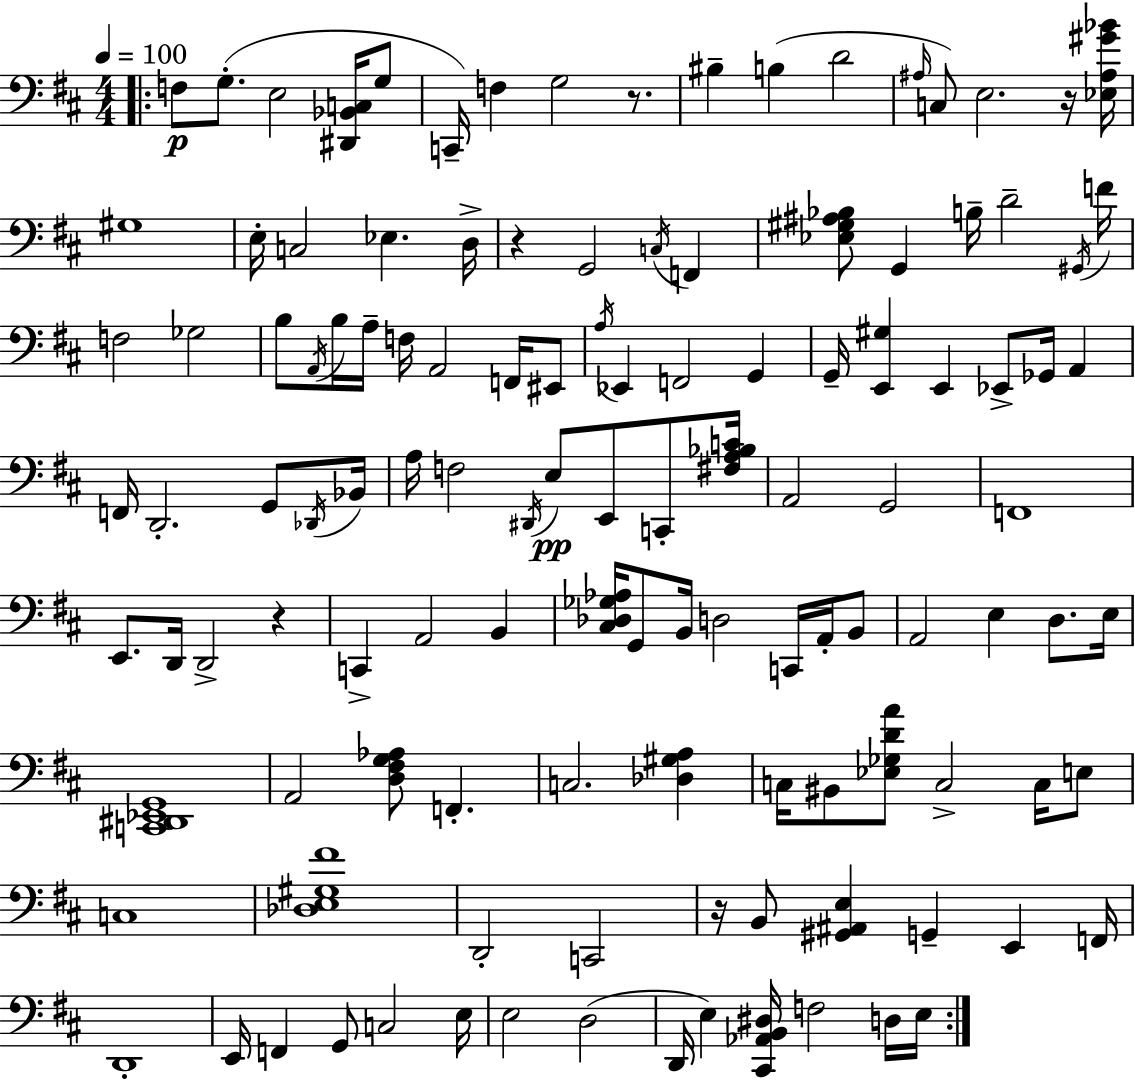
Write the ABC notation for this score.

X:1
T:
M:4/4
L:1/8
Q:1/4=100
K:D clef=bass
|: !p!=F, (.G,3/2 E,4 [^D,,_B,,=C,]/2 G, | !tenuto!=C,,/2) =F,2 G,4 z3/2 | !tenuto!^B,2 (=B,2 D4 | {^A,/2} =C,) E,6 z/2 [_E,^A,^G_B]/2 |
^G,8 | .E,/2 =C,4 _E,3 !accent!D,/2 | z2 G,,4 {/=C,/2} =F,,2 | [_E,^G,^A,_B,] =G,,2 !tenuto!=B,/2 !tenuto!D4 {/^G,,/2} =F/2 |
=F,4 _G,4 | B, {/A,,/2} B,/2 !tenuto!A,/2 =F,/2 A,,4 =F,,/2 ^E,, | {/A,/2} _E,,2 =F,,4 G,,2 | !tenuto!G,,/2 [E,,^G,]2 E,,2 !accent!_E,, _G,,/2 A,,2 |
=F,,/2 .D,,6 G,, {/_D,,/2} _B,,/2 | A,/2 =F,4 {/^D,,/2} !pp!E, E,, .=C,, [^F,A,_B,=C]/2 | A,,4 G,,4 | =F,,8 |
E,,3/2 D,,/2 !accent!D,,4 z2 | !accent!=C,,2 A,,4 B,,2 | [C,_D,_G,_A,]/2 =G,, B,,/2 =D,4 =C,,/2 .=A,,/2 B,, | A,,4 E,2 D,3/2 E,/2 |
[=C,,^D,,_E,,G,,]8 | A,,4 [D,F,G,_A,] .=F,,3 | =C,6 [_D,^G,A,]2 | =C,/2 ^B,, [_E,_G,DA] !accent!=C,4 =C,/2 =E, |
=C,8 | [_D,E,^G,F]8 | .D,,4 =C,,4 | z/2 B,, [^G,,^A,,E,]2 !tenuto!=G,,2 E,,2 =F,,/2 |
.D,,8 | E,,/2 =F,,2 G,, =C,4 E,/2 | E,4 (D,4 | D,,/2 E,2) [C,,_A,,B,,^D,]/2 =F,4 =D,/2 E,/2 :|